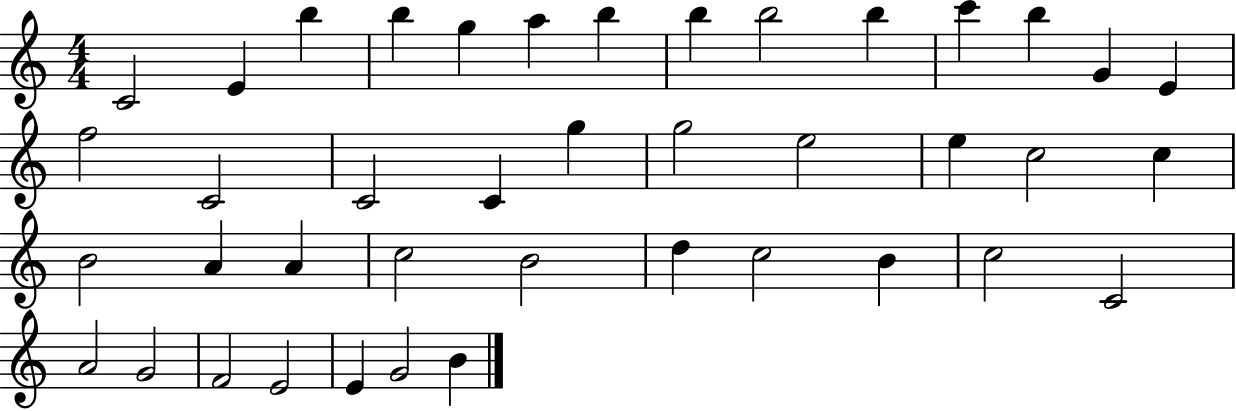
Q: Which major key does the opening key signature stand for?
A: C major